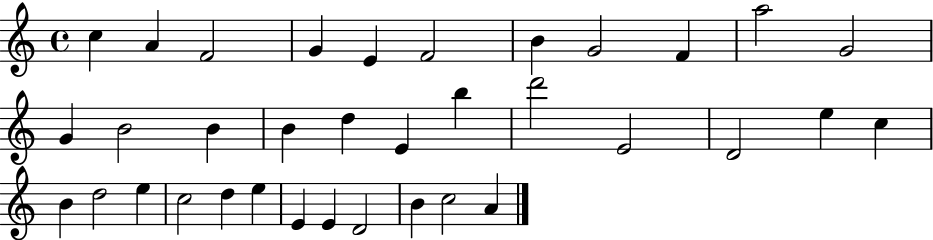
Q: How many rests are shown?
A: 0